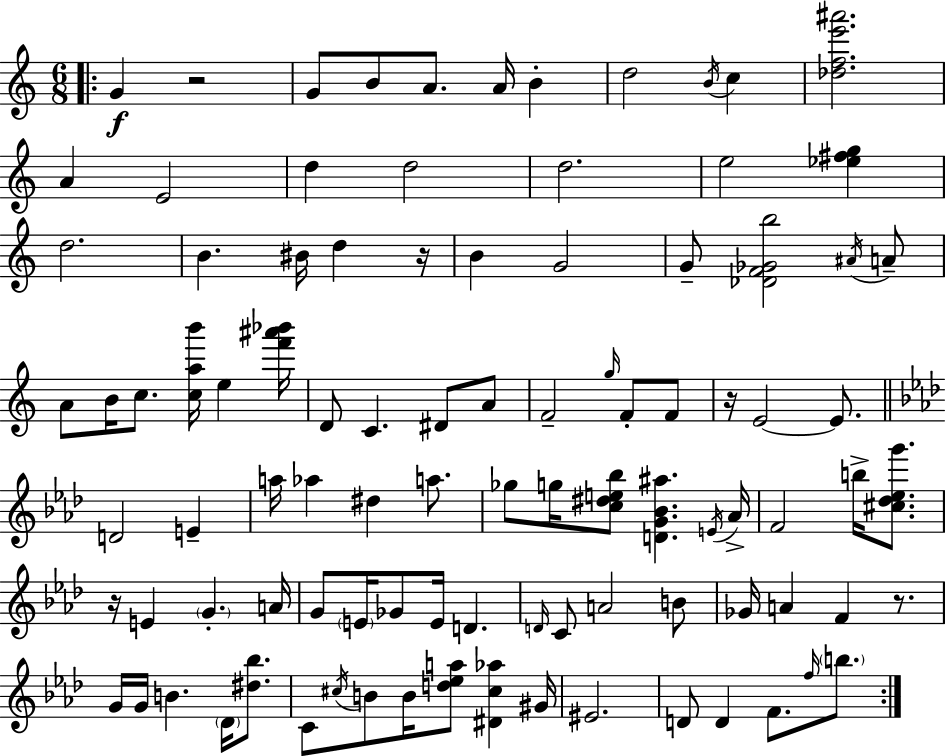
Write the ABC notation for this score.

X:1
T:
M:6/8
L:1/8
K:Am
|: !f!G2 z4 | G B A3/2 A/2 .B2 | d4 {/B/2} c2 | [_dfe'^a']6 |
A2 E4 | d2 d4 | d6 | e4 [_e^fg]2 |
d6 | B3 ^B/2 d2 z/2 | B2 G4 | !tenuto!G [_DF_Gb]4 {/^A/2} !tenuto!=A |
A B/2 c3/2 [cab']/2 e2 [f'^a'_b']/2 | D C3 ^D A | !tenuto!F4 {g/2} .F F | z/2 E4- E3/2 ||
K:Ab
=D4 !tenuto!=E2 | =a/2 _a2 ^d2 =a3/2 | _g =g/2 [c^d=eb] [=D=GB^a]3 {/=E/2} !accent!_A/2 | F4 !accent!=b/2 [^cdeg']3/2 |
z/2 =E2 .G3 =A/2 | G =E/2 _G =E/2 =D3 | {=D/2} C =A4 =B | _G/2 =A2 F2 z3/2 |
G/2 G/2 =B3 D/2 [^d_b]3/2 | C {/^c/2} =B =B/2 [=de=a] [^D^c_a]2 ^G/2 | ^E6 | =D =D2 F3/2 {f/2} =b3/2 :|